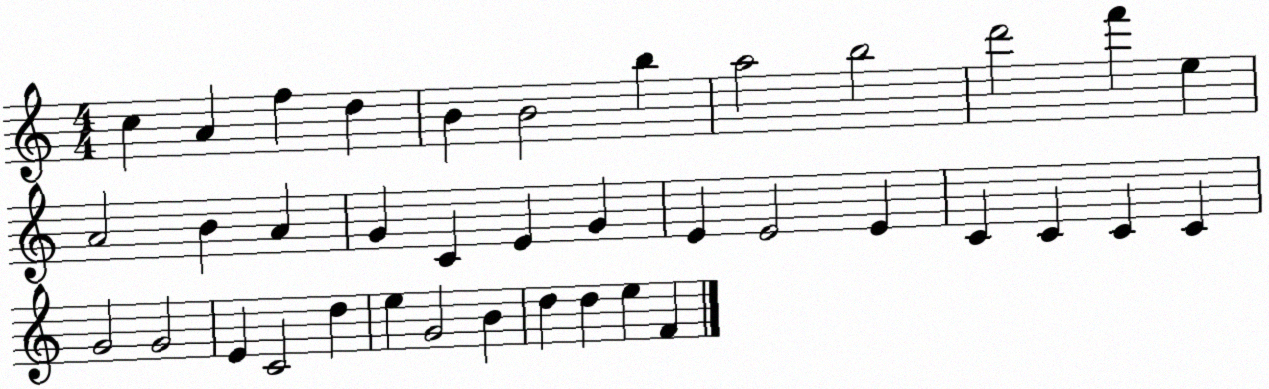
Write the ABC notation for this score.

X:1
T:
M:4/4
L:1/8
K:C
c2 A2 f2 d2 | B2 B4 b2 | a4 b4 | d'4 f'2 e2 |
A4 B2 A2 | G2 C2 E2 G2 | E2 E4 E2 | C2 C2 C2 C2 |
G4 G4 | E2 C4 d2 | e2 G4 B2 | d2 d2 e2 F2 |]